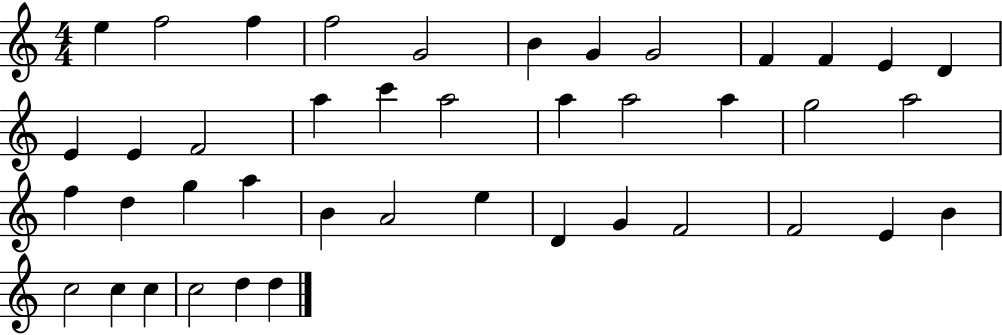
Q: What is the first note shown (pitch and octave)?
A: E5